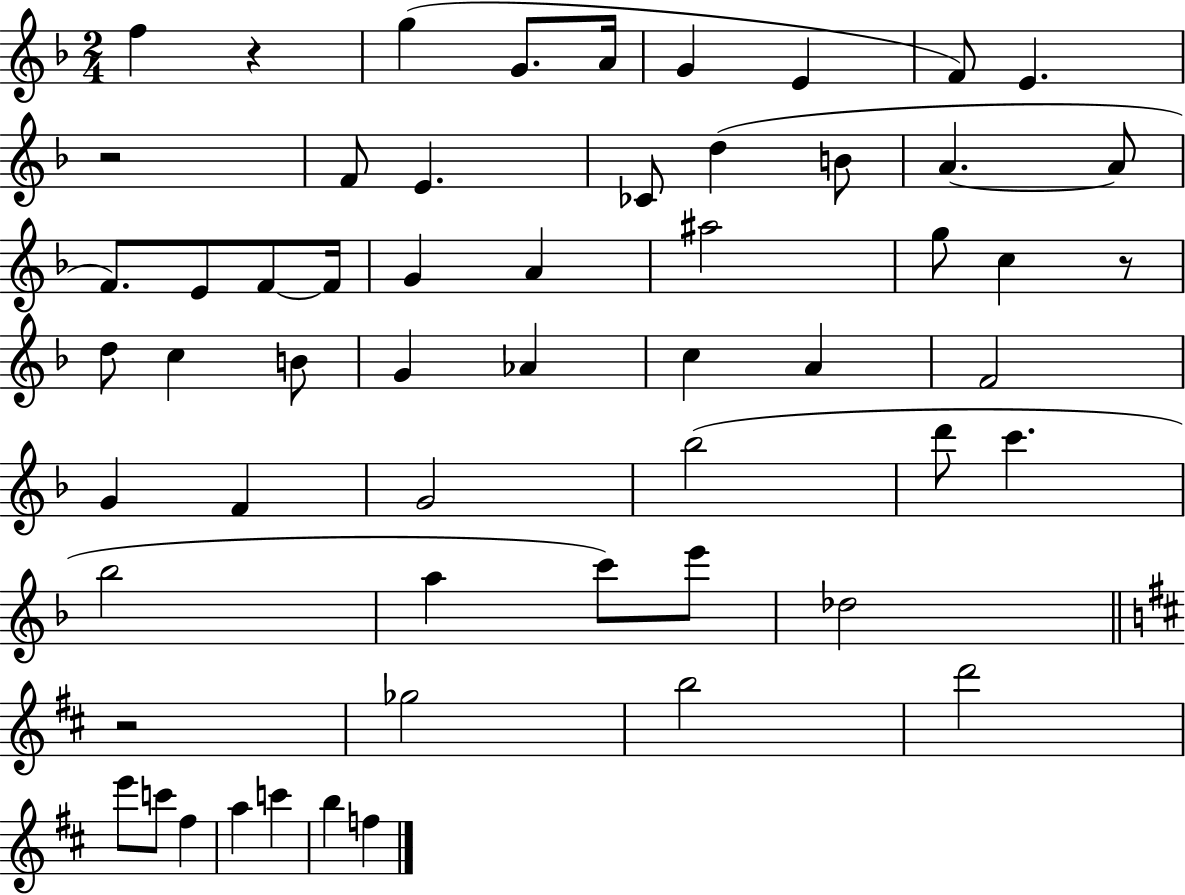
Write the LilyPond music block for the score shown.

{
  \clef treble
  \numericTimeSignature
  \time 2/4
  \key f \major
  f''4 r4 | g''4( g'8. a'16 | g'4 e'4 | f'8) e'4. | \break r2 | f'8 e'4. | ces'8 d''4( b'8 | a'4.~ a'8 | \break f'8.) e'8 f'8~ f'16 | g'4 a'4 | ais''2 | g''8 c''4 r8 | \break d''8 c''4 b'8 | g'4 aes'4 | c''4 a'4 | f'2 | \break g'4 f'4 | g'2 | bes''2( | d'''8 c'''4. | \break bes''2 | a''4 c'''8) e'''8 | des''2 | \bar "||" \break \key d \major r2 | ges''2 | b''2 | d'''2 | \break e'''8 c'''8 fis''4 | a''4 c'''4 | b''4 f''4 | \bar "|."
}